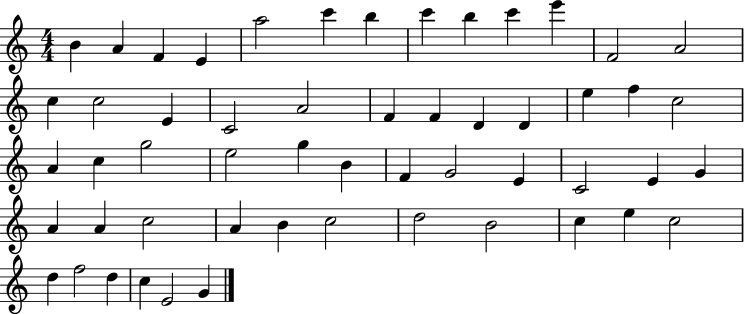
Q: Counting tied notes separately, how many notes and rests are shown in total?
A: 54